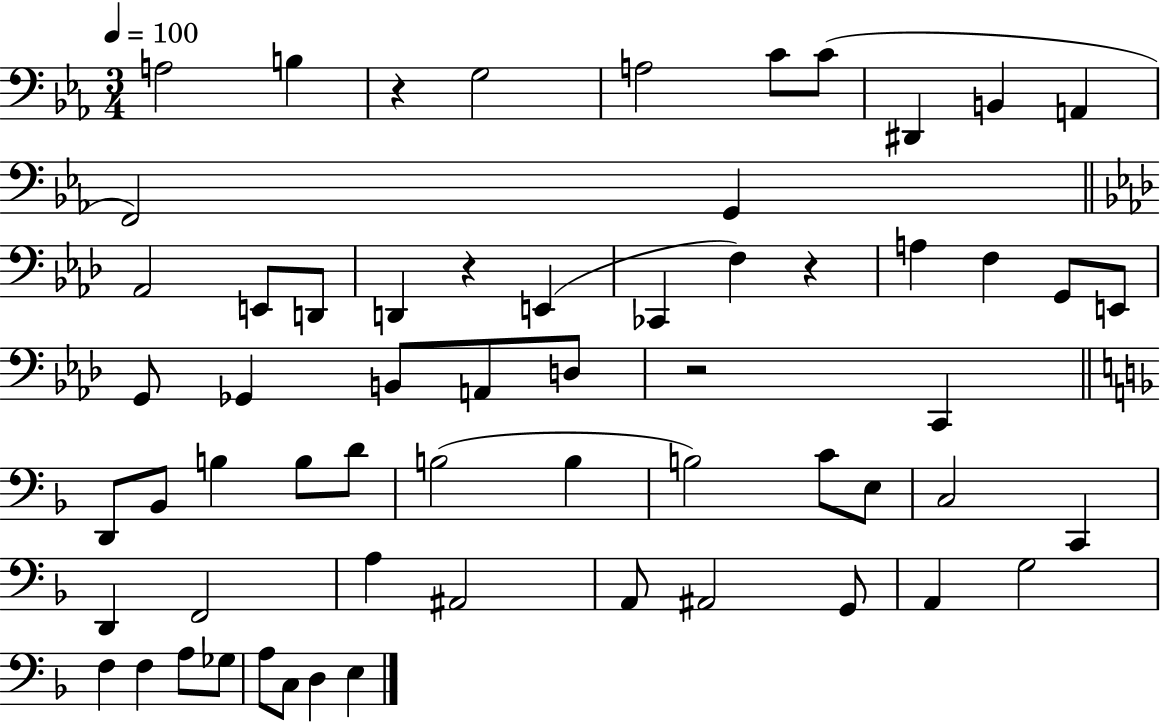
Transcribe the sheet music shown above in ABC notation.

X:1
T:
M:3/4
L:1/8
Q:1/4=100
K:Eb clef=bass
=A,4 =B,2 | z2 G,4 | =A,4 C (C | ^D,,2 =B,,2 =A,,2 |
F,,4) G,,2 ||
K:Fm clef=bass
A,,4 =E,, =D,, | =D,,2 z2 (=E,,2 | _C,,2 F,2) z2 | =A,2 F,2 G,, =E,, |
G,, _G,,2 =B,, =A,, =D, | z4 C,,2 ||
K:F clef=bass
D,, B,, =B,2 =B, D | (=B,4 =B,2 | =B,4) C E, | C,4 C,,2 |
D,,2 F,,4 | A,2 ^A,,4 | A,, ^A,,4 G,, | A,,2 G,4 |
F,2 F,2 A, _G, | A, C, D,2 E,2 |]